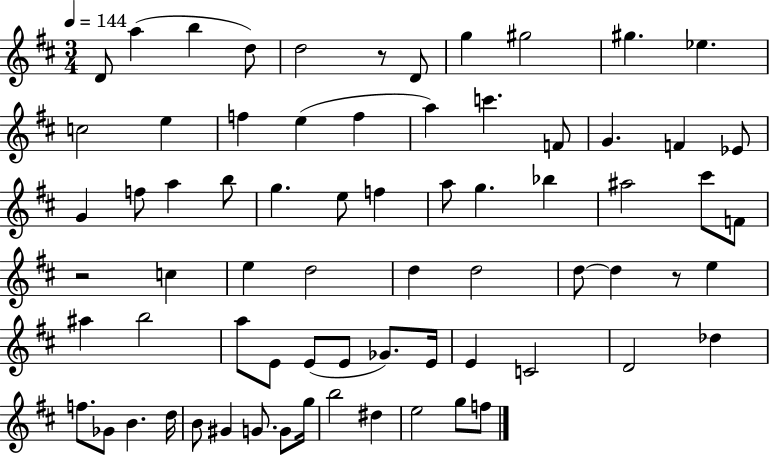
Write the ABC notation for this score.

X:1
T:
M:3/4
L:1/8
Q:1/4=144
K:D
D (a2 b2 d) | d4 z D | g2 ^g4 | ^g3 _e3 |
=c4 e2 | =f2 (e2 =f2 | a2) =c'3 =F | G3 =F2 _E |
G2 =f a2 b | g3 e =f2 | a g3 _b2 | ^a4 c' =F |
z4 =c2 | e2 d4 | d2 d4 | d- d2 z e2 |
^a2 b4 | a E (E E _G3/2) E/2 | E2 =C4 | D4 _d2 |
=f3/2 _G B3 d/2 | B ^G2 =G3/2 =G =g/2 | b4 ^d2 | e4 g =f |]